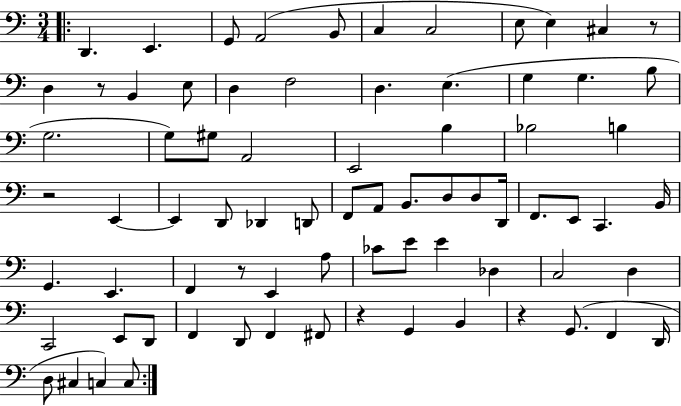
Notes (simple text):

D2/q. E2/q. G2/e A2/h B2/e C3/q C3/h E3/e E3/q C#3/q R/e D3/q R/e B2/q E3/e D3/q F3/h D3/q. E3/q. G3/q G3/q. B3/e G3/h. G3/e G#3/e A2/h E2/h B3/q Bb3/h B3/q R/h E2/q E2/q D2/e Db2/q D2/e F2/e A2/e B2/e. D3/e D3/e D2/s F2/e. E2/e C2/q. B2/s G2/q. E2/q. F2/q R/e E2/q A3/e Cb4/e E4/e E4/q Db3/q C3/h D3/q C2/h E2/e D2/e F2/q D2/e F2/q F#2/e R/q G2/q B2/q R/q G2/e. F2/q D2/s D3/e C#3/q C3/q C3/e